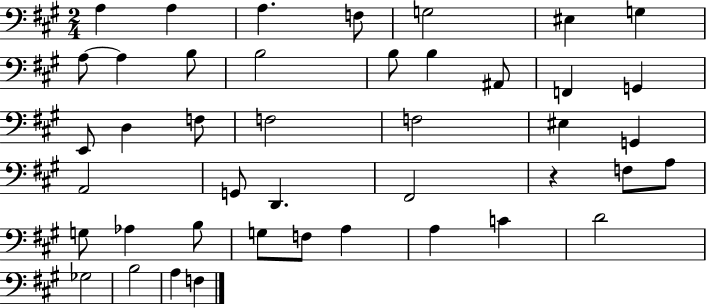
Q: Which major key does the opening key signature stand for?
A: A major